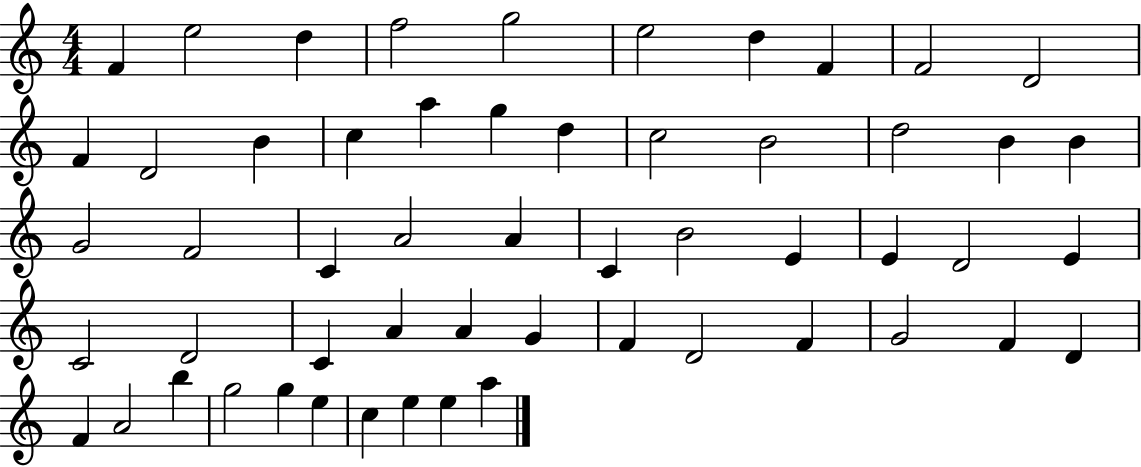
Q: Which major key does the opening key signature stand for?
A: C major